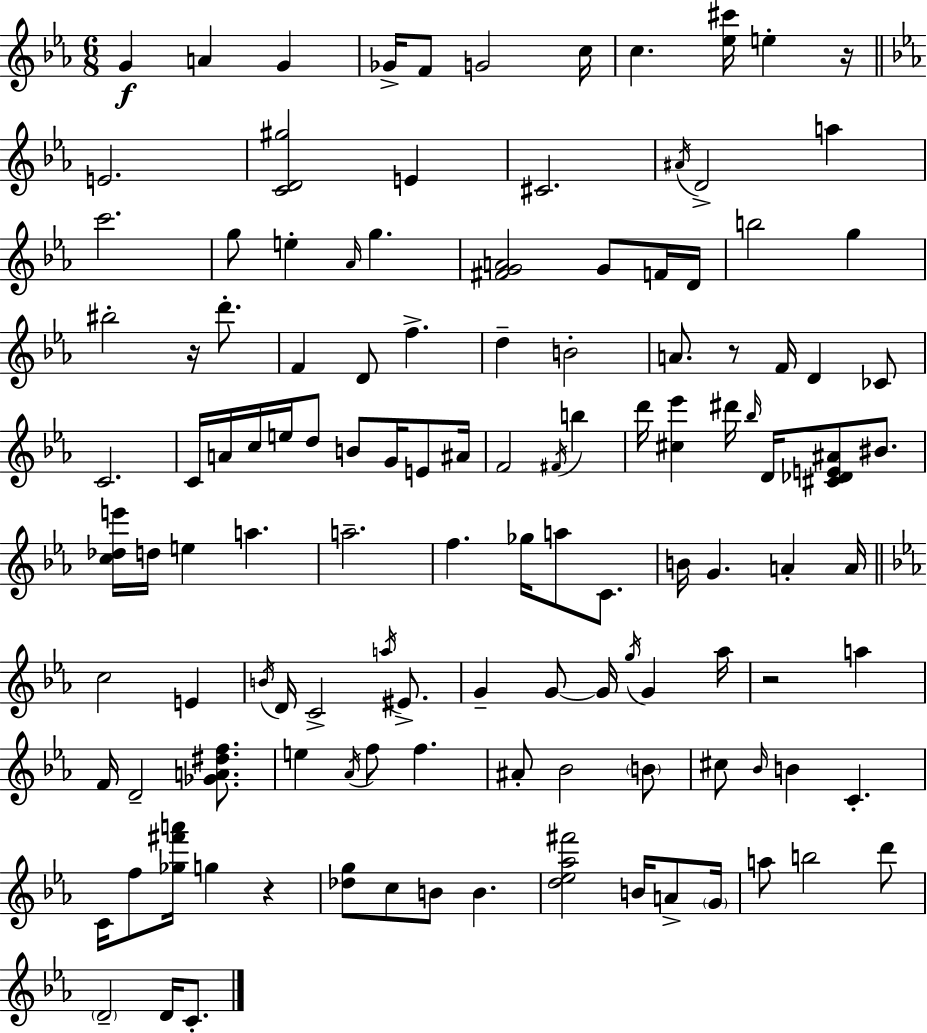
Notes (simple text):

G4/q A4/q G4/q Gb4/s F4/e G4/h C5/s C5/q. [Eb5,C#6]/s E5/q R/s E4/h. [C4,D4,G#5]/h E4/q C#4/h. {A#4/s} D4/h A5/q C6/h. G5/e E5/q {Ab4/s} G5/q. [F#4,G4,A4]/h G4/e F4/s D4/s B5/h G5/q B#5/h R/s D6/e. F4/q D4/e F5/q. D5/q B4/h A4/e. R/e F4/s D4/q Cb4/e C4/h. C4/s A4/s C5/s E5/s D5/e B4/e G4/s E4/e A#4/s F4/h {F#4/s} B5/q D6/s [C#5,Eb6]/q D#6/s {Bb5/s} D4/s [C#4,Db4,E4,A#4]/e B#4/e. [C5,Db5,E6]/s D5/s E5/q A5/q. A5/h. F5/q. Gb5/s A5/e C4/e. B4/s G4/q. A4/q A4/s C5/h E4/q {B4/s} D4/s C4/h {A5/s} E#4/e. G4/q G4/e G4/s {G5/s} G4/q Ab5/s R/h A5/q F4/s D4/h [Gb4,A4,D#5,F5]/e. E5/q {Ab4/s} F5/e F5/q. A#4/e Bb4/h B4/e C#5/e {Bb4/s} B4/q C4/q. C4/s F5/e [Gb5,F#6,A6]/s G5/q R/q [Db5,G5]/e C5/e B4/e B4/q. [D5,Eb5,Ab5,F#6]/h B4/s A4/e G4/s A5/e B5/h D6/e D4/h D4/s C4/e.